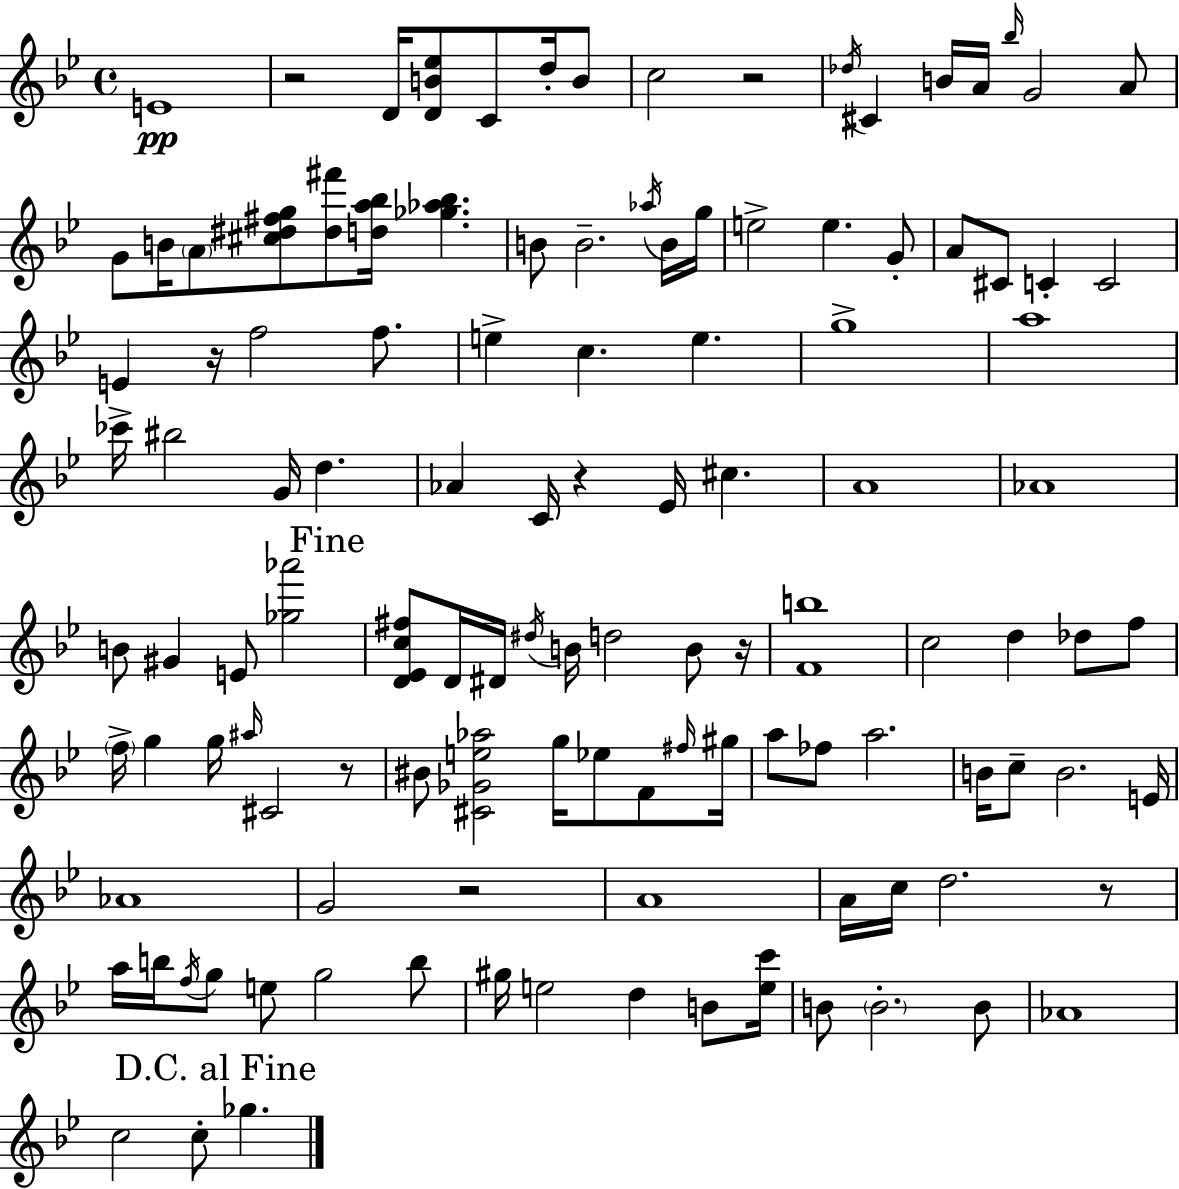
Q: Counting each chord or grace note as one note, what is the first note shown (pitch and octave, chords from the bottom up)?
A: E4